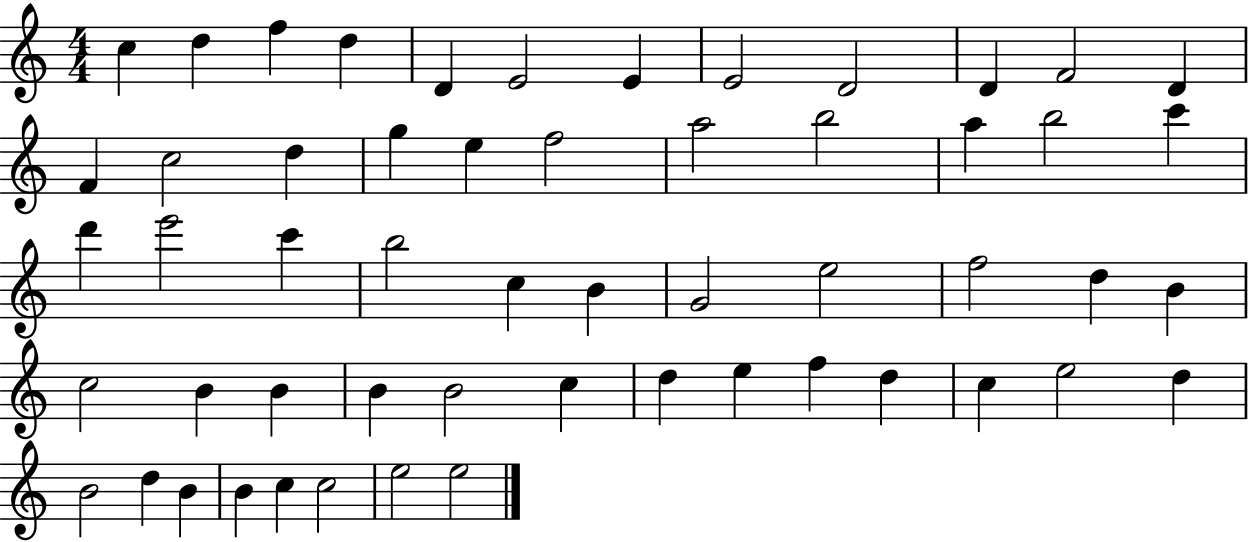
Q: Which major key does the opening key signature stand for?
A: C major